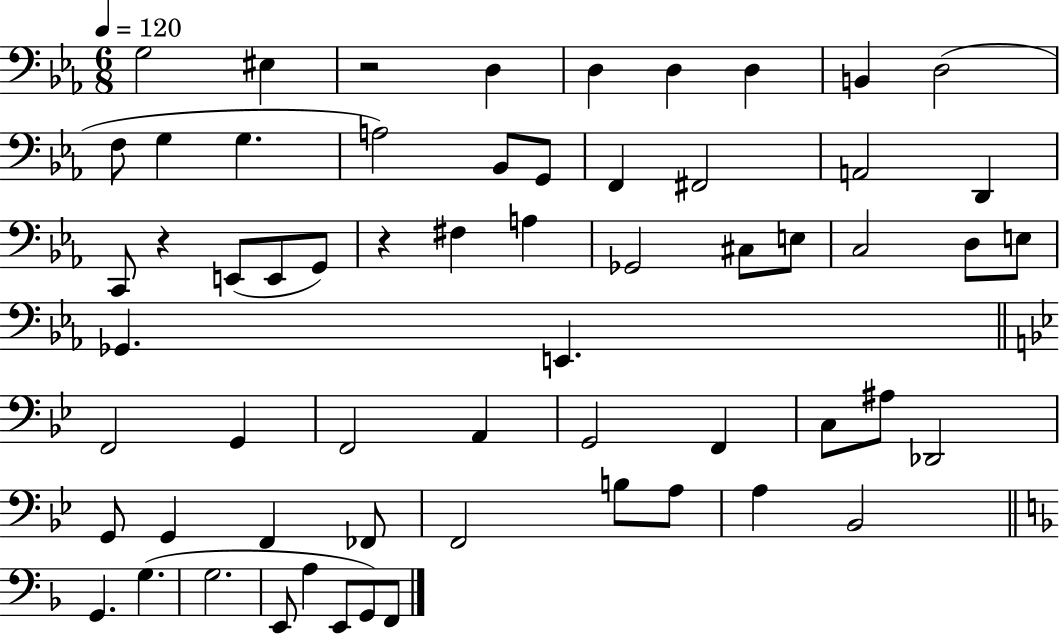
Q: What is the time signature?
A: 6/8